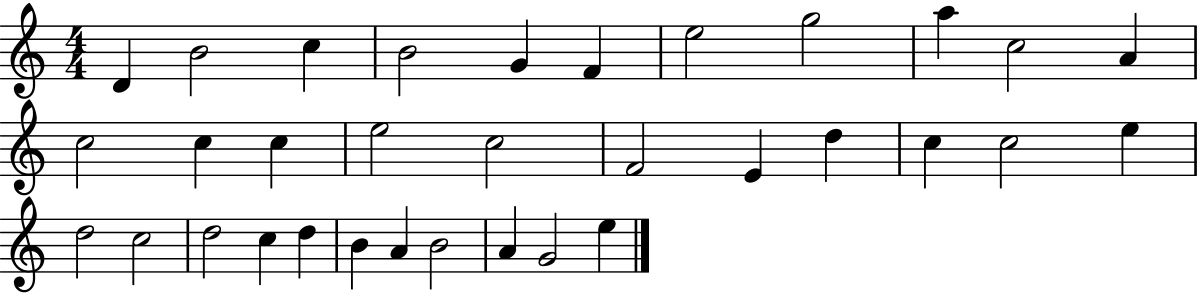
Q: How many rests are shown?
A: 0